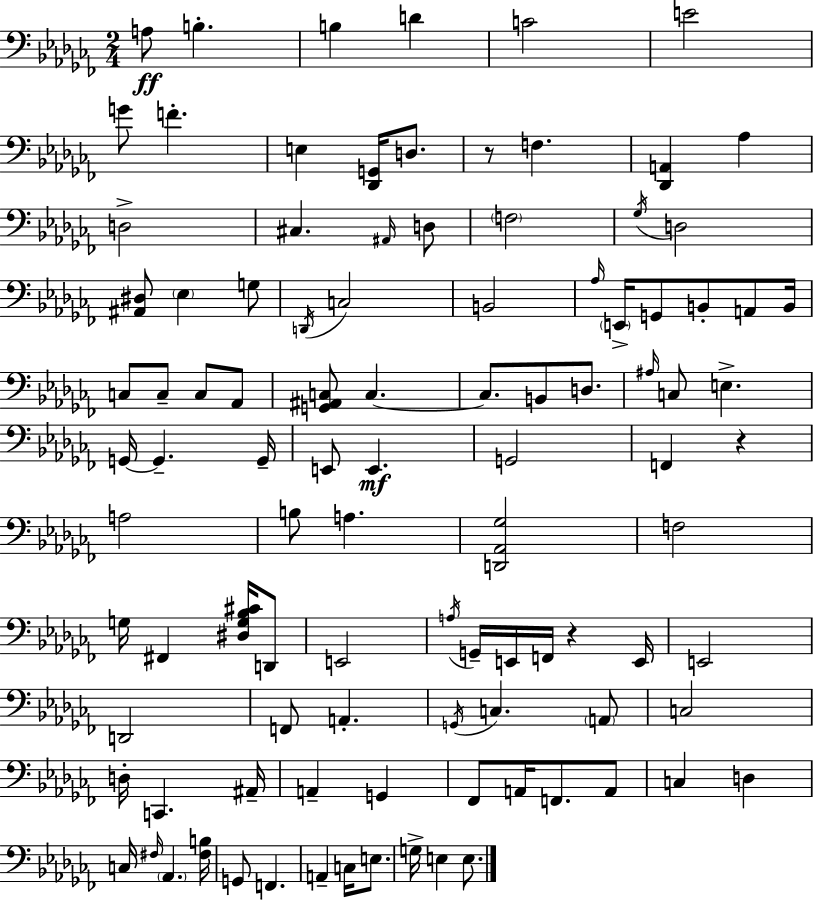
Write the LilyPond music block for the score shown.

{
  \clef bass
  \numericTimeSignature
  \time 2/4
  \key aes \minor
  a8\ff b4.-. | b4 d'4 | c'2 | e'2 | \break g'8 f'4.-. | e4 <des, g,>16 d8. | r8 f4. | <des, a,>4 aes4 | \break d2-> | cis4. \grace { ais,16 } d8 | \parenthesize f2 | \acciaccatura { ges16 } d2 | \break <ais, dis>8 \parenthesize ees4 g8 | \acciaccatura { d,16 } c2 | b,2 | \grace { aes16 } \parenthesize e,16-> g,8 b,8-. a,8 b,16 | \break c8 c8-- c8 aes,8 | <g, ais, c>8 c4.~ | c8. b,8 d8. | \grace { ais16 } c8 e4.-> | \break g,16~ g,4.-- g,16-- | e,8 e,4.\mf | g,2 | f,4 r4 | \break a2 | b8 a4. | <d, aes, ges>2 | f2 | \break g16 fis,4 <dis g bes cis'>16 d,8 | e,2 | \acciaccatura { a16 } g,16-- e,16 f,16 r4 e,16 | e,2 | \break d,2 | f,8 a,4.-. | \acciaccatura { g,16 } c4. \parenthesize a,8 | c2 | \break d16-. c,4. ais,16-- | a,4-- g,4 | fes,8 a,16 f,8. a,8 | c4 d4 | \break c16 \grace { fis16 } \parenthesize aes,4. <fis b>16 | g,8 f,4. | a,4-- c16 e8. | g16-> e4 e8. | \break \bar "|."
}